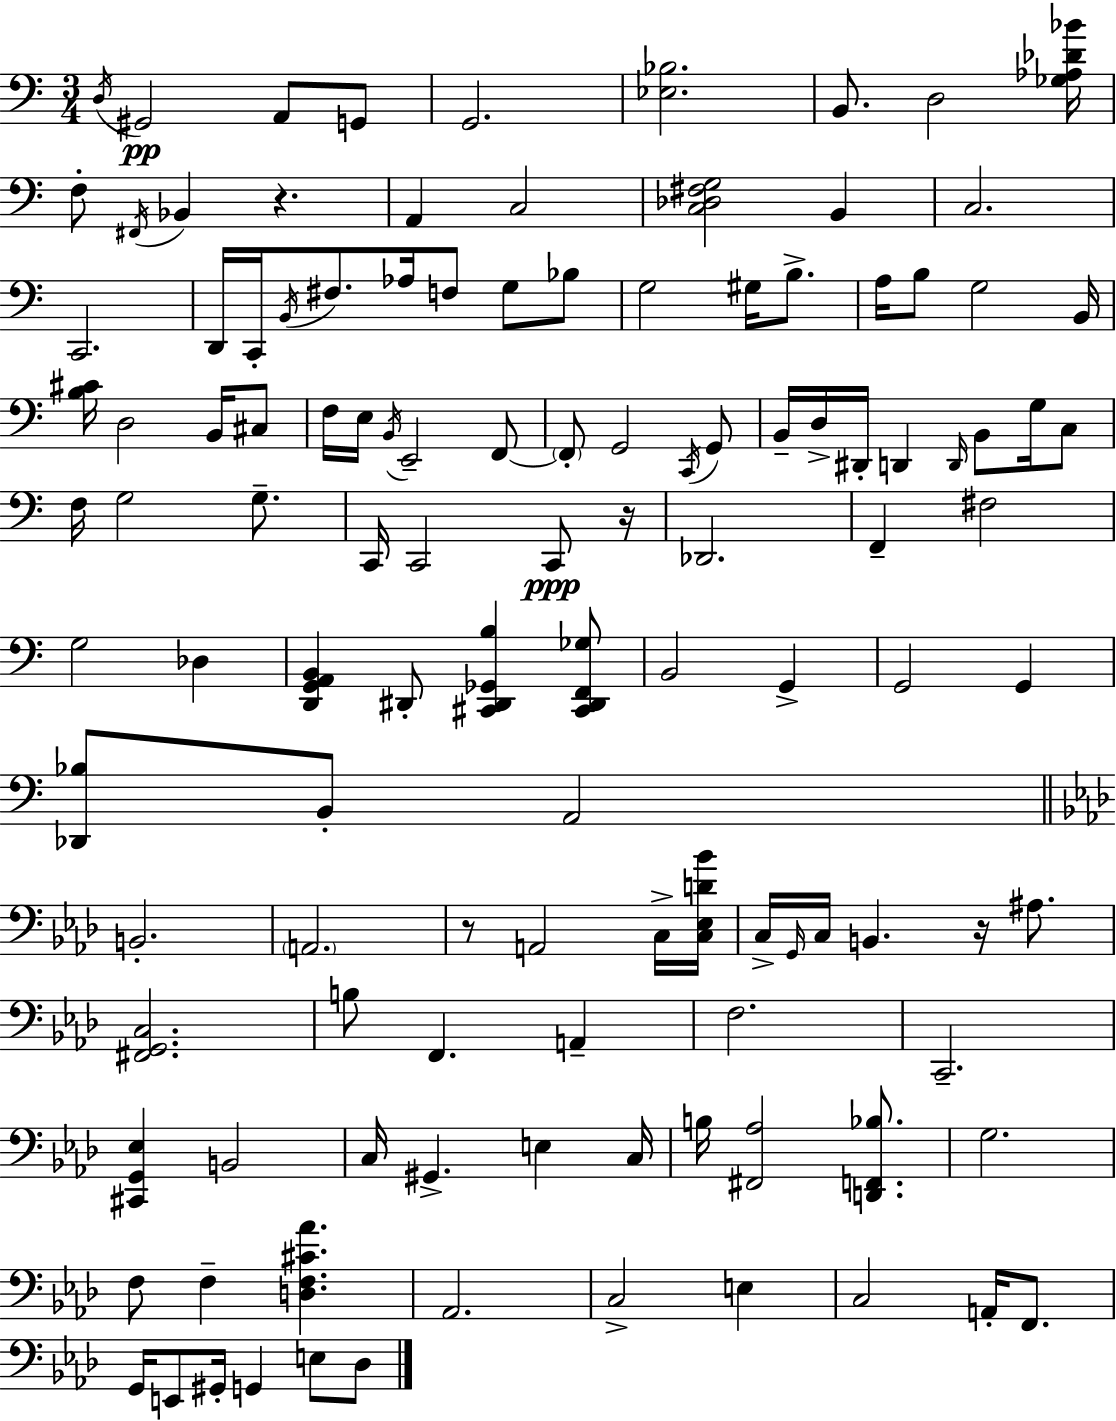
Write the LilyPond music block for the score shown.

{
  \clef bass
  \numericTimeSignature
  \time 3/4
  \key a \minor
  \acciaccatura { d16 }\pp gis,2 a,8 g,8 | g,2. | <ees bes>2. | b,8. d2 <ges aes des' bes'>16 | \break f8-. \acciaccatura { fis,16 } bes,4 r4. | a,4 c2 | <c des fis g>2 b,4 | c2. | \break c,2. | d,16 c,16-. \acciaccatura { b,16 } fis8. aes16 f8 g8 bes8 | g2 gis16 b8.-> | a16 b8 g2 b,16 | \break <b cis'>16 d2 b,16 cis8 | f16 e16 \acciaccatura { b,16 } e,2-- f,8~ | \parenthesize f,8-. g,2 \acciaccatura { c,16 } g,8 | b,16-- d16-> dis,16-. d,4 \grace { d,16 } b,8 g16 c8 | \break f16 g2 g8.-- | c,16 c,2 c,8\ppp r16 | des,2. | f,4-- fis2 | \break g2 des4 | <d, g, a, b,>4 dis,8-. <cis, dis, ges, b>4 <cis, dis, f, ges>8 | b,2 g,4-> | g,2 g,4 | \break <des, bes>8 b,8-. a,2 | \bar "||" \break \key aes \major b,2.-. | \parenthesize a,2. | r8 a,2 c16-> <c ees d' bes'>16 | c16-> \grace { g,16 } c16 b,4. r16 ais8. | \break <fis, g, c>2. | b8 f,4. a,4-- | f2. | c,2.-- | \break <cis, g, ees>4 b,2 | c16 gis,4.-> e4 c16 | b16 <fis, aes>2 <d, f, bes>8. | g2. | \break f8 f4-- <d f cis' aes'>4. | aes,2. | c2-> e4 | c2 a,16-. f,8. | \break g,16 e,8 gis,16-. g,4 e8 des8 | \bar "|."
}